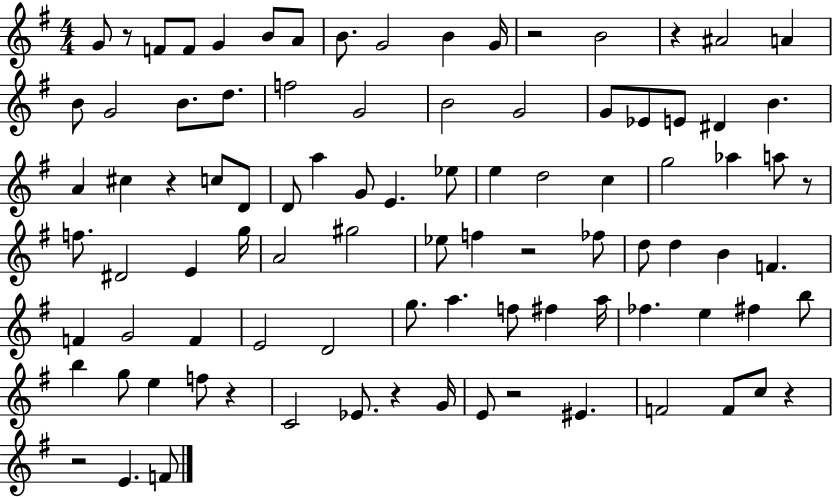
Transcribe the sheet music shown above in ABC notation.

X:1
T:
M:4/4
L:1/8
K:G
G z =F =F G2 B A | B3/2 G4 B2 G/2 | z4 B4 | z2 ^A4 =A2 |
B G4 B3/2 d3/2 | =f4 G4 | B4 G4 | G _E =E ^D2 B3 |
A2 ^c2 z2 =c D | D a2 G E3 _e | e2 d4 c2 | g4 _a2 =a z |
=f3/2 ^D4 E2 g/2 | A4 ^g4 | _e =f2 z4 _f | d d2 B2 =F3 |
=F2 G4 =F2 | E4 D4 | g3/2 a3 =f ^f2 a/2 | _f3 e2 ^f2 b |
b2 g e2 =f z2 | C4 _E3/2 z2 G/2 | E z4 ^E3 | =F4 =F c z2 |
z4 E3 =F |]